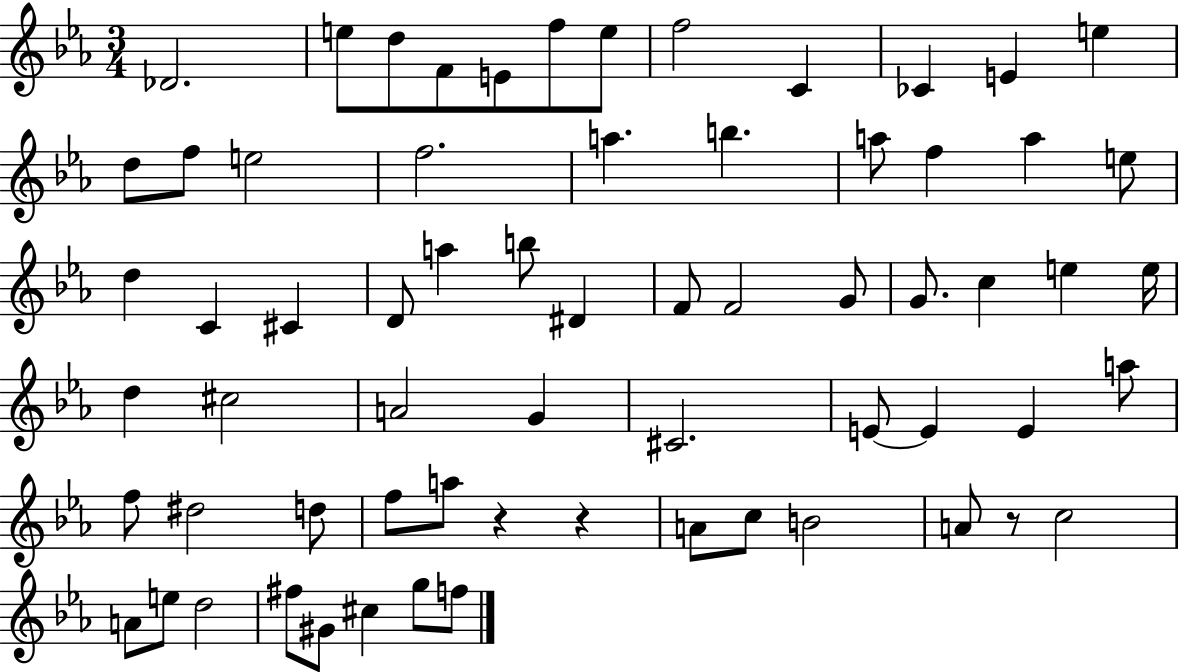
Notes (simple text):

Db4/h. E5/e D5/e F4/e E4/e F5/e E5/e F5/h C4/q Cb4/q E4/q E5/q D5/e F5/e E5/h F5/h. A5/q. B5/q. A5/e F5/q A5/q E5/e D5/q C4/q C#4/q D4/e A5/q B5/e D#4/q F4/e F4/h G4/e G4/e. C5/q E5/q E5/s D5/q C#5/h A4/h G4/q C#4/h. E4/e E4/q E4/q A5/e F5/e D#5/h D5/e F5/e A5/e R/q R/q A4/e C5/e B4/h A4/e R/e C5/h A4/e E5/e D5/h F#5/e G#4/e C#5/q G5/e F5/e